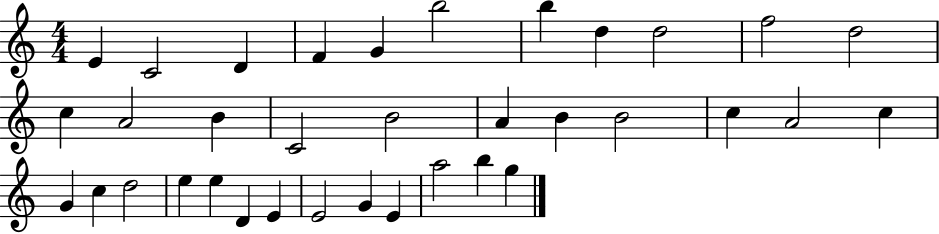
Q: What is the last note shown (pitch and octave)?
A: G5